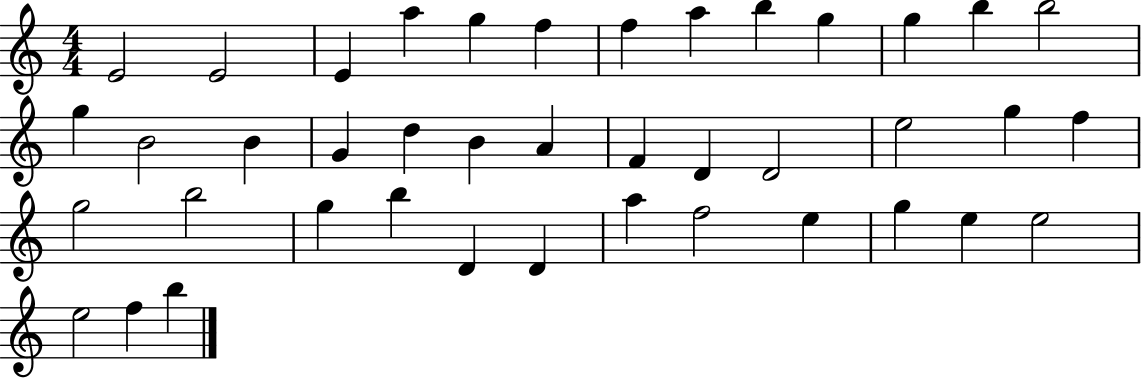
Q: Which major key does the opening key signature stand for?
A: C major